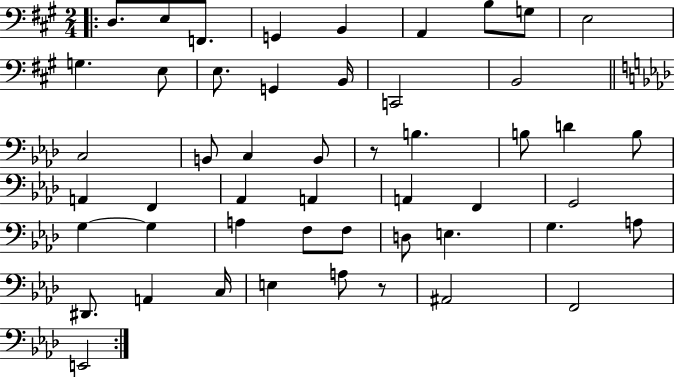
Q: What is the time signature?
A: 2/4